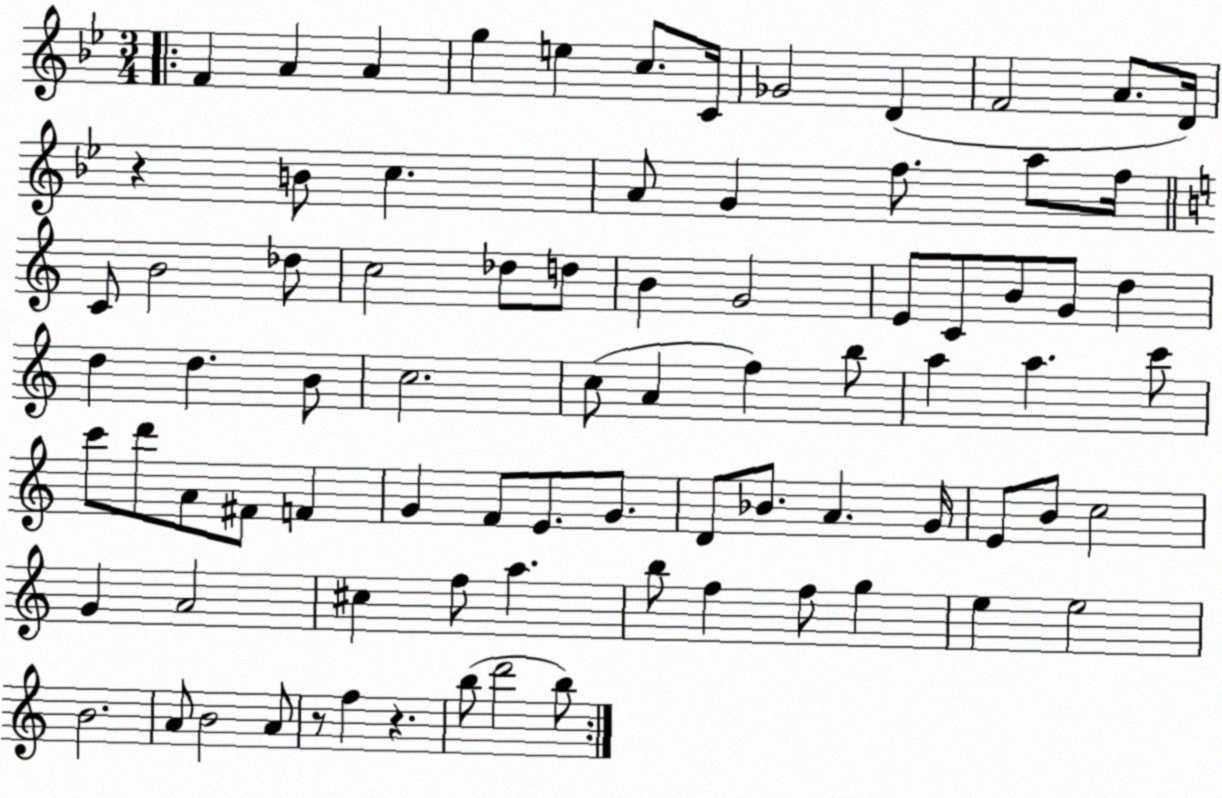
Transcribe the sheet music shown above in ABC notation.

X:1
T:
M:3/4
L:1/8
K:Bb
|: F2 A2 A2 | g2 =e2 c3/2 C/2 | _G4 (D2 | F4 A3/2 D/2) |
z2 =B c3 | A G2 f3/2 a f/2 ||
K:Am
C B4 _d | c4 _d =d | B2 G4 | E C B G d2 |
d2 d3 B | c6 | (c A2 f2) b | a2 a3 c' |
c' d' A ^F =F2 | G2 F E3/2 G3/2 | D _B3/2 A3 G/2 | E B c4 |
G2 A4 | ^c2 f a3 | b f2 f g2 | e2 e4 |
B6 | A B4 A | z f2 z3 | (b d'4 b) :|